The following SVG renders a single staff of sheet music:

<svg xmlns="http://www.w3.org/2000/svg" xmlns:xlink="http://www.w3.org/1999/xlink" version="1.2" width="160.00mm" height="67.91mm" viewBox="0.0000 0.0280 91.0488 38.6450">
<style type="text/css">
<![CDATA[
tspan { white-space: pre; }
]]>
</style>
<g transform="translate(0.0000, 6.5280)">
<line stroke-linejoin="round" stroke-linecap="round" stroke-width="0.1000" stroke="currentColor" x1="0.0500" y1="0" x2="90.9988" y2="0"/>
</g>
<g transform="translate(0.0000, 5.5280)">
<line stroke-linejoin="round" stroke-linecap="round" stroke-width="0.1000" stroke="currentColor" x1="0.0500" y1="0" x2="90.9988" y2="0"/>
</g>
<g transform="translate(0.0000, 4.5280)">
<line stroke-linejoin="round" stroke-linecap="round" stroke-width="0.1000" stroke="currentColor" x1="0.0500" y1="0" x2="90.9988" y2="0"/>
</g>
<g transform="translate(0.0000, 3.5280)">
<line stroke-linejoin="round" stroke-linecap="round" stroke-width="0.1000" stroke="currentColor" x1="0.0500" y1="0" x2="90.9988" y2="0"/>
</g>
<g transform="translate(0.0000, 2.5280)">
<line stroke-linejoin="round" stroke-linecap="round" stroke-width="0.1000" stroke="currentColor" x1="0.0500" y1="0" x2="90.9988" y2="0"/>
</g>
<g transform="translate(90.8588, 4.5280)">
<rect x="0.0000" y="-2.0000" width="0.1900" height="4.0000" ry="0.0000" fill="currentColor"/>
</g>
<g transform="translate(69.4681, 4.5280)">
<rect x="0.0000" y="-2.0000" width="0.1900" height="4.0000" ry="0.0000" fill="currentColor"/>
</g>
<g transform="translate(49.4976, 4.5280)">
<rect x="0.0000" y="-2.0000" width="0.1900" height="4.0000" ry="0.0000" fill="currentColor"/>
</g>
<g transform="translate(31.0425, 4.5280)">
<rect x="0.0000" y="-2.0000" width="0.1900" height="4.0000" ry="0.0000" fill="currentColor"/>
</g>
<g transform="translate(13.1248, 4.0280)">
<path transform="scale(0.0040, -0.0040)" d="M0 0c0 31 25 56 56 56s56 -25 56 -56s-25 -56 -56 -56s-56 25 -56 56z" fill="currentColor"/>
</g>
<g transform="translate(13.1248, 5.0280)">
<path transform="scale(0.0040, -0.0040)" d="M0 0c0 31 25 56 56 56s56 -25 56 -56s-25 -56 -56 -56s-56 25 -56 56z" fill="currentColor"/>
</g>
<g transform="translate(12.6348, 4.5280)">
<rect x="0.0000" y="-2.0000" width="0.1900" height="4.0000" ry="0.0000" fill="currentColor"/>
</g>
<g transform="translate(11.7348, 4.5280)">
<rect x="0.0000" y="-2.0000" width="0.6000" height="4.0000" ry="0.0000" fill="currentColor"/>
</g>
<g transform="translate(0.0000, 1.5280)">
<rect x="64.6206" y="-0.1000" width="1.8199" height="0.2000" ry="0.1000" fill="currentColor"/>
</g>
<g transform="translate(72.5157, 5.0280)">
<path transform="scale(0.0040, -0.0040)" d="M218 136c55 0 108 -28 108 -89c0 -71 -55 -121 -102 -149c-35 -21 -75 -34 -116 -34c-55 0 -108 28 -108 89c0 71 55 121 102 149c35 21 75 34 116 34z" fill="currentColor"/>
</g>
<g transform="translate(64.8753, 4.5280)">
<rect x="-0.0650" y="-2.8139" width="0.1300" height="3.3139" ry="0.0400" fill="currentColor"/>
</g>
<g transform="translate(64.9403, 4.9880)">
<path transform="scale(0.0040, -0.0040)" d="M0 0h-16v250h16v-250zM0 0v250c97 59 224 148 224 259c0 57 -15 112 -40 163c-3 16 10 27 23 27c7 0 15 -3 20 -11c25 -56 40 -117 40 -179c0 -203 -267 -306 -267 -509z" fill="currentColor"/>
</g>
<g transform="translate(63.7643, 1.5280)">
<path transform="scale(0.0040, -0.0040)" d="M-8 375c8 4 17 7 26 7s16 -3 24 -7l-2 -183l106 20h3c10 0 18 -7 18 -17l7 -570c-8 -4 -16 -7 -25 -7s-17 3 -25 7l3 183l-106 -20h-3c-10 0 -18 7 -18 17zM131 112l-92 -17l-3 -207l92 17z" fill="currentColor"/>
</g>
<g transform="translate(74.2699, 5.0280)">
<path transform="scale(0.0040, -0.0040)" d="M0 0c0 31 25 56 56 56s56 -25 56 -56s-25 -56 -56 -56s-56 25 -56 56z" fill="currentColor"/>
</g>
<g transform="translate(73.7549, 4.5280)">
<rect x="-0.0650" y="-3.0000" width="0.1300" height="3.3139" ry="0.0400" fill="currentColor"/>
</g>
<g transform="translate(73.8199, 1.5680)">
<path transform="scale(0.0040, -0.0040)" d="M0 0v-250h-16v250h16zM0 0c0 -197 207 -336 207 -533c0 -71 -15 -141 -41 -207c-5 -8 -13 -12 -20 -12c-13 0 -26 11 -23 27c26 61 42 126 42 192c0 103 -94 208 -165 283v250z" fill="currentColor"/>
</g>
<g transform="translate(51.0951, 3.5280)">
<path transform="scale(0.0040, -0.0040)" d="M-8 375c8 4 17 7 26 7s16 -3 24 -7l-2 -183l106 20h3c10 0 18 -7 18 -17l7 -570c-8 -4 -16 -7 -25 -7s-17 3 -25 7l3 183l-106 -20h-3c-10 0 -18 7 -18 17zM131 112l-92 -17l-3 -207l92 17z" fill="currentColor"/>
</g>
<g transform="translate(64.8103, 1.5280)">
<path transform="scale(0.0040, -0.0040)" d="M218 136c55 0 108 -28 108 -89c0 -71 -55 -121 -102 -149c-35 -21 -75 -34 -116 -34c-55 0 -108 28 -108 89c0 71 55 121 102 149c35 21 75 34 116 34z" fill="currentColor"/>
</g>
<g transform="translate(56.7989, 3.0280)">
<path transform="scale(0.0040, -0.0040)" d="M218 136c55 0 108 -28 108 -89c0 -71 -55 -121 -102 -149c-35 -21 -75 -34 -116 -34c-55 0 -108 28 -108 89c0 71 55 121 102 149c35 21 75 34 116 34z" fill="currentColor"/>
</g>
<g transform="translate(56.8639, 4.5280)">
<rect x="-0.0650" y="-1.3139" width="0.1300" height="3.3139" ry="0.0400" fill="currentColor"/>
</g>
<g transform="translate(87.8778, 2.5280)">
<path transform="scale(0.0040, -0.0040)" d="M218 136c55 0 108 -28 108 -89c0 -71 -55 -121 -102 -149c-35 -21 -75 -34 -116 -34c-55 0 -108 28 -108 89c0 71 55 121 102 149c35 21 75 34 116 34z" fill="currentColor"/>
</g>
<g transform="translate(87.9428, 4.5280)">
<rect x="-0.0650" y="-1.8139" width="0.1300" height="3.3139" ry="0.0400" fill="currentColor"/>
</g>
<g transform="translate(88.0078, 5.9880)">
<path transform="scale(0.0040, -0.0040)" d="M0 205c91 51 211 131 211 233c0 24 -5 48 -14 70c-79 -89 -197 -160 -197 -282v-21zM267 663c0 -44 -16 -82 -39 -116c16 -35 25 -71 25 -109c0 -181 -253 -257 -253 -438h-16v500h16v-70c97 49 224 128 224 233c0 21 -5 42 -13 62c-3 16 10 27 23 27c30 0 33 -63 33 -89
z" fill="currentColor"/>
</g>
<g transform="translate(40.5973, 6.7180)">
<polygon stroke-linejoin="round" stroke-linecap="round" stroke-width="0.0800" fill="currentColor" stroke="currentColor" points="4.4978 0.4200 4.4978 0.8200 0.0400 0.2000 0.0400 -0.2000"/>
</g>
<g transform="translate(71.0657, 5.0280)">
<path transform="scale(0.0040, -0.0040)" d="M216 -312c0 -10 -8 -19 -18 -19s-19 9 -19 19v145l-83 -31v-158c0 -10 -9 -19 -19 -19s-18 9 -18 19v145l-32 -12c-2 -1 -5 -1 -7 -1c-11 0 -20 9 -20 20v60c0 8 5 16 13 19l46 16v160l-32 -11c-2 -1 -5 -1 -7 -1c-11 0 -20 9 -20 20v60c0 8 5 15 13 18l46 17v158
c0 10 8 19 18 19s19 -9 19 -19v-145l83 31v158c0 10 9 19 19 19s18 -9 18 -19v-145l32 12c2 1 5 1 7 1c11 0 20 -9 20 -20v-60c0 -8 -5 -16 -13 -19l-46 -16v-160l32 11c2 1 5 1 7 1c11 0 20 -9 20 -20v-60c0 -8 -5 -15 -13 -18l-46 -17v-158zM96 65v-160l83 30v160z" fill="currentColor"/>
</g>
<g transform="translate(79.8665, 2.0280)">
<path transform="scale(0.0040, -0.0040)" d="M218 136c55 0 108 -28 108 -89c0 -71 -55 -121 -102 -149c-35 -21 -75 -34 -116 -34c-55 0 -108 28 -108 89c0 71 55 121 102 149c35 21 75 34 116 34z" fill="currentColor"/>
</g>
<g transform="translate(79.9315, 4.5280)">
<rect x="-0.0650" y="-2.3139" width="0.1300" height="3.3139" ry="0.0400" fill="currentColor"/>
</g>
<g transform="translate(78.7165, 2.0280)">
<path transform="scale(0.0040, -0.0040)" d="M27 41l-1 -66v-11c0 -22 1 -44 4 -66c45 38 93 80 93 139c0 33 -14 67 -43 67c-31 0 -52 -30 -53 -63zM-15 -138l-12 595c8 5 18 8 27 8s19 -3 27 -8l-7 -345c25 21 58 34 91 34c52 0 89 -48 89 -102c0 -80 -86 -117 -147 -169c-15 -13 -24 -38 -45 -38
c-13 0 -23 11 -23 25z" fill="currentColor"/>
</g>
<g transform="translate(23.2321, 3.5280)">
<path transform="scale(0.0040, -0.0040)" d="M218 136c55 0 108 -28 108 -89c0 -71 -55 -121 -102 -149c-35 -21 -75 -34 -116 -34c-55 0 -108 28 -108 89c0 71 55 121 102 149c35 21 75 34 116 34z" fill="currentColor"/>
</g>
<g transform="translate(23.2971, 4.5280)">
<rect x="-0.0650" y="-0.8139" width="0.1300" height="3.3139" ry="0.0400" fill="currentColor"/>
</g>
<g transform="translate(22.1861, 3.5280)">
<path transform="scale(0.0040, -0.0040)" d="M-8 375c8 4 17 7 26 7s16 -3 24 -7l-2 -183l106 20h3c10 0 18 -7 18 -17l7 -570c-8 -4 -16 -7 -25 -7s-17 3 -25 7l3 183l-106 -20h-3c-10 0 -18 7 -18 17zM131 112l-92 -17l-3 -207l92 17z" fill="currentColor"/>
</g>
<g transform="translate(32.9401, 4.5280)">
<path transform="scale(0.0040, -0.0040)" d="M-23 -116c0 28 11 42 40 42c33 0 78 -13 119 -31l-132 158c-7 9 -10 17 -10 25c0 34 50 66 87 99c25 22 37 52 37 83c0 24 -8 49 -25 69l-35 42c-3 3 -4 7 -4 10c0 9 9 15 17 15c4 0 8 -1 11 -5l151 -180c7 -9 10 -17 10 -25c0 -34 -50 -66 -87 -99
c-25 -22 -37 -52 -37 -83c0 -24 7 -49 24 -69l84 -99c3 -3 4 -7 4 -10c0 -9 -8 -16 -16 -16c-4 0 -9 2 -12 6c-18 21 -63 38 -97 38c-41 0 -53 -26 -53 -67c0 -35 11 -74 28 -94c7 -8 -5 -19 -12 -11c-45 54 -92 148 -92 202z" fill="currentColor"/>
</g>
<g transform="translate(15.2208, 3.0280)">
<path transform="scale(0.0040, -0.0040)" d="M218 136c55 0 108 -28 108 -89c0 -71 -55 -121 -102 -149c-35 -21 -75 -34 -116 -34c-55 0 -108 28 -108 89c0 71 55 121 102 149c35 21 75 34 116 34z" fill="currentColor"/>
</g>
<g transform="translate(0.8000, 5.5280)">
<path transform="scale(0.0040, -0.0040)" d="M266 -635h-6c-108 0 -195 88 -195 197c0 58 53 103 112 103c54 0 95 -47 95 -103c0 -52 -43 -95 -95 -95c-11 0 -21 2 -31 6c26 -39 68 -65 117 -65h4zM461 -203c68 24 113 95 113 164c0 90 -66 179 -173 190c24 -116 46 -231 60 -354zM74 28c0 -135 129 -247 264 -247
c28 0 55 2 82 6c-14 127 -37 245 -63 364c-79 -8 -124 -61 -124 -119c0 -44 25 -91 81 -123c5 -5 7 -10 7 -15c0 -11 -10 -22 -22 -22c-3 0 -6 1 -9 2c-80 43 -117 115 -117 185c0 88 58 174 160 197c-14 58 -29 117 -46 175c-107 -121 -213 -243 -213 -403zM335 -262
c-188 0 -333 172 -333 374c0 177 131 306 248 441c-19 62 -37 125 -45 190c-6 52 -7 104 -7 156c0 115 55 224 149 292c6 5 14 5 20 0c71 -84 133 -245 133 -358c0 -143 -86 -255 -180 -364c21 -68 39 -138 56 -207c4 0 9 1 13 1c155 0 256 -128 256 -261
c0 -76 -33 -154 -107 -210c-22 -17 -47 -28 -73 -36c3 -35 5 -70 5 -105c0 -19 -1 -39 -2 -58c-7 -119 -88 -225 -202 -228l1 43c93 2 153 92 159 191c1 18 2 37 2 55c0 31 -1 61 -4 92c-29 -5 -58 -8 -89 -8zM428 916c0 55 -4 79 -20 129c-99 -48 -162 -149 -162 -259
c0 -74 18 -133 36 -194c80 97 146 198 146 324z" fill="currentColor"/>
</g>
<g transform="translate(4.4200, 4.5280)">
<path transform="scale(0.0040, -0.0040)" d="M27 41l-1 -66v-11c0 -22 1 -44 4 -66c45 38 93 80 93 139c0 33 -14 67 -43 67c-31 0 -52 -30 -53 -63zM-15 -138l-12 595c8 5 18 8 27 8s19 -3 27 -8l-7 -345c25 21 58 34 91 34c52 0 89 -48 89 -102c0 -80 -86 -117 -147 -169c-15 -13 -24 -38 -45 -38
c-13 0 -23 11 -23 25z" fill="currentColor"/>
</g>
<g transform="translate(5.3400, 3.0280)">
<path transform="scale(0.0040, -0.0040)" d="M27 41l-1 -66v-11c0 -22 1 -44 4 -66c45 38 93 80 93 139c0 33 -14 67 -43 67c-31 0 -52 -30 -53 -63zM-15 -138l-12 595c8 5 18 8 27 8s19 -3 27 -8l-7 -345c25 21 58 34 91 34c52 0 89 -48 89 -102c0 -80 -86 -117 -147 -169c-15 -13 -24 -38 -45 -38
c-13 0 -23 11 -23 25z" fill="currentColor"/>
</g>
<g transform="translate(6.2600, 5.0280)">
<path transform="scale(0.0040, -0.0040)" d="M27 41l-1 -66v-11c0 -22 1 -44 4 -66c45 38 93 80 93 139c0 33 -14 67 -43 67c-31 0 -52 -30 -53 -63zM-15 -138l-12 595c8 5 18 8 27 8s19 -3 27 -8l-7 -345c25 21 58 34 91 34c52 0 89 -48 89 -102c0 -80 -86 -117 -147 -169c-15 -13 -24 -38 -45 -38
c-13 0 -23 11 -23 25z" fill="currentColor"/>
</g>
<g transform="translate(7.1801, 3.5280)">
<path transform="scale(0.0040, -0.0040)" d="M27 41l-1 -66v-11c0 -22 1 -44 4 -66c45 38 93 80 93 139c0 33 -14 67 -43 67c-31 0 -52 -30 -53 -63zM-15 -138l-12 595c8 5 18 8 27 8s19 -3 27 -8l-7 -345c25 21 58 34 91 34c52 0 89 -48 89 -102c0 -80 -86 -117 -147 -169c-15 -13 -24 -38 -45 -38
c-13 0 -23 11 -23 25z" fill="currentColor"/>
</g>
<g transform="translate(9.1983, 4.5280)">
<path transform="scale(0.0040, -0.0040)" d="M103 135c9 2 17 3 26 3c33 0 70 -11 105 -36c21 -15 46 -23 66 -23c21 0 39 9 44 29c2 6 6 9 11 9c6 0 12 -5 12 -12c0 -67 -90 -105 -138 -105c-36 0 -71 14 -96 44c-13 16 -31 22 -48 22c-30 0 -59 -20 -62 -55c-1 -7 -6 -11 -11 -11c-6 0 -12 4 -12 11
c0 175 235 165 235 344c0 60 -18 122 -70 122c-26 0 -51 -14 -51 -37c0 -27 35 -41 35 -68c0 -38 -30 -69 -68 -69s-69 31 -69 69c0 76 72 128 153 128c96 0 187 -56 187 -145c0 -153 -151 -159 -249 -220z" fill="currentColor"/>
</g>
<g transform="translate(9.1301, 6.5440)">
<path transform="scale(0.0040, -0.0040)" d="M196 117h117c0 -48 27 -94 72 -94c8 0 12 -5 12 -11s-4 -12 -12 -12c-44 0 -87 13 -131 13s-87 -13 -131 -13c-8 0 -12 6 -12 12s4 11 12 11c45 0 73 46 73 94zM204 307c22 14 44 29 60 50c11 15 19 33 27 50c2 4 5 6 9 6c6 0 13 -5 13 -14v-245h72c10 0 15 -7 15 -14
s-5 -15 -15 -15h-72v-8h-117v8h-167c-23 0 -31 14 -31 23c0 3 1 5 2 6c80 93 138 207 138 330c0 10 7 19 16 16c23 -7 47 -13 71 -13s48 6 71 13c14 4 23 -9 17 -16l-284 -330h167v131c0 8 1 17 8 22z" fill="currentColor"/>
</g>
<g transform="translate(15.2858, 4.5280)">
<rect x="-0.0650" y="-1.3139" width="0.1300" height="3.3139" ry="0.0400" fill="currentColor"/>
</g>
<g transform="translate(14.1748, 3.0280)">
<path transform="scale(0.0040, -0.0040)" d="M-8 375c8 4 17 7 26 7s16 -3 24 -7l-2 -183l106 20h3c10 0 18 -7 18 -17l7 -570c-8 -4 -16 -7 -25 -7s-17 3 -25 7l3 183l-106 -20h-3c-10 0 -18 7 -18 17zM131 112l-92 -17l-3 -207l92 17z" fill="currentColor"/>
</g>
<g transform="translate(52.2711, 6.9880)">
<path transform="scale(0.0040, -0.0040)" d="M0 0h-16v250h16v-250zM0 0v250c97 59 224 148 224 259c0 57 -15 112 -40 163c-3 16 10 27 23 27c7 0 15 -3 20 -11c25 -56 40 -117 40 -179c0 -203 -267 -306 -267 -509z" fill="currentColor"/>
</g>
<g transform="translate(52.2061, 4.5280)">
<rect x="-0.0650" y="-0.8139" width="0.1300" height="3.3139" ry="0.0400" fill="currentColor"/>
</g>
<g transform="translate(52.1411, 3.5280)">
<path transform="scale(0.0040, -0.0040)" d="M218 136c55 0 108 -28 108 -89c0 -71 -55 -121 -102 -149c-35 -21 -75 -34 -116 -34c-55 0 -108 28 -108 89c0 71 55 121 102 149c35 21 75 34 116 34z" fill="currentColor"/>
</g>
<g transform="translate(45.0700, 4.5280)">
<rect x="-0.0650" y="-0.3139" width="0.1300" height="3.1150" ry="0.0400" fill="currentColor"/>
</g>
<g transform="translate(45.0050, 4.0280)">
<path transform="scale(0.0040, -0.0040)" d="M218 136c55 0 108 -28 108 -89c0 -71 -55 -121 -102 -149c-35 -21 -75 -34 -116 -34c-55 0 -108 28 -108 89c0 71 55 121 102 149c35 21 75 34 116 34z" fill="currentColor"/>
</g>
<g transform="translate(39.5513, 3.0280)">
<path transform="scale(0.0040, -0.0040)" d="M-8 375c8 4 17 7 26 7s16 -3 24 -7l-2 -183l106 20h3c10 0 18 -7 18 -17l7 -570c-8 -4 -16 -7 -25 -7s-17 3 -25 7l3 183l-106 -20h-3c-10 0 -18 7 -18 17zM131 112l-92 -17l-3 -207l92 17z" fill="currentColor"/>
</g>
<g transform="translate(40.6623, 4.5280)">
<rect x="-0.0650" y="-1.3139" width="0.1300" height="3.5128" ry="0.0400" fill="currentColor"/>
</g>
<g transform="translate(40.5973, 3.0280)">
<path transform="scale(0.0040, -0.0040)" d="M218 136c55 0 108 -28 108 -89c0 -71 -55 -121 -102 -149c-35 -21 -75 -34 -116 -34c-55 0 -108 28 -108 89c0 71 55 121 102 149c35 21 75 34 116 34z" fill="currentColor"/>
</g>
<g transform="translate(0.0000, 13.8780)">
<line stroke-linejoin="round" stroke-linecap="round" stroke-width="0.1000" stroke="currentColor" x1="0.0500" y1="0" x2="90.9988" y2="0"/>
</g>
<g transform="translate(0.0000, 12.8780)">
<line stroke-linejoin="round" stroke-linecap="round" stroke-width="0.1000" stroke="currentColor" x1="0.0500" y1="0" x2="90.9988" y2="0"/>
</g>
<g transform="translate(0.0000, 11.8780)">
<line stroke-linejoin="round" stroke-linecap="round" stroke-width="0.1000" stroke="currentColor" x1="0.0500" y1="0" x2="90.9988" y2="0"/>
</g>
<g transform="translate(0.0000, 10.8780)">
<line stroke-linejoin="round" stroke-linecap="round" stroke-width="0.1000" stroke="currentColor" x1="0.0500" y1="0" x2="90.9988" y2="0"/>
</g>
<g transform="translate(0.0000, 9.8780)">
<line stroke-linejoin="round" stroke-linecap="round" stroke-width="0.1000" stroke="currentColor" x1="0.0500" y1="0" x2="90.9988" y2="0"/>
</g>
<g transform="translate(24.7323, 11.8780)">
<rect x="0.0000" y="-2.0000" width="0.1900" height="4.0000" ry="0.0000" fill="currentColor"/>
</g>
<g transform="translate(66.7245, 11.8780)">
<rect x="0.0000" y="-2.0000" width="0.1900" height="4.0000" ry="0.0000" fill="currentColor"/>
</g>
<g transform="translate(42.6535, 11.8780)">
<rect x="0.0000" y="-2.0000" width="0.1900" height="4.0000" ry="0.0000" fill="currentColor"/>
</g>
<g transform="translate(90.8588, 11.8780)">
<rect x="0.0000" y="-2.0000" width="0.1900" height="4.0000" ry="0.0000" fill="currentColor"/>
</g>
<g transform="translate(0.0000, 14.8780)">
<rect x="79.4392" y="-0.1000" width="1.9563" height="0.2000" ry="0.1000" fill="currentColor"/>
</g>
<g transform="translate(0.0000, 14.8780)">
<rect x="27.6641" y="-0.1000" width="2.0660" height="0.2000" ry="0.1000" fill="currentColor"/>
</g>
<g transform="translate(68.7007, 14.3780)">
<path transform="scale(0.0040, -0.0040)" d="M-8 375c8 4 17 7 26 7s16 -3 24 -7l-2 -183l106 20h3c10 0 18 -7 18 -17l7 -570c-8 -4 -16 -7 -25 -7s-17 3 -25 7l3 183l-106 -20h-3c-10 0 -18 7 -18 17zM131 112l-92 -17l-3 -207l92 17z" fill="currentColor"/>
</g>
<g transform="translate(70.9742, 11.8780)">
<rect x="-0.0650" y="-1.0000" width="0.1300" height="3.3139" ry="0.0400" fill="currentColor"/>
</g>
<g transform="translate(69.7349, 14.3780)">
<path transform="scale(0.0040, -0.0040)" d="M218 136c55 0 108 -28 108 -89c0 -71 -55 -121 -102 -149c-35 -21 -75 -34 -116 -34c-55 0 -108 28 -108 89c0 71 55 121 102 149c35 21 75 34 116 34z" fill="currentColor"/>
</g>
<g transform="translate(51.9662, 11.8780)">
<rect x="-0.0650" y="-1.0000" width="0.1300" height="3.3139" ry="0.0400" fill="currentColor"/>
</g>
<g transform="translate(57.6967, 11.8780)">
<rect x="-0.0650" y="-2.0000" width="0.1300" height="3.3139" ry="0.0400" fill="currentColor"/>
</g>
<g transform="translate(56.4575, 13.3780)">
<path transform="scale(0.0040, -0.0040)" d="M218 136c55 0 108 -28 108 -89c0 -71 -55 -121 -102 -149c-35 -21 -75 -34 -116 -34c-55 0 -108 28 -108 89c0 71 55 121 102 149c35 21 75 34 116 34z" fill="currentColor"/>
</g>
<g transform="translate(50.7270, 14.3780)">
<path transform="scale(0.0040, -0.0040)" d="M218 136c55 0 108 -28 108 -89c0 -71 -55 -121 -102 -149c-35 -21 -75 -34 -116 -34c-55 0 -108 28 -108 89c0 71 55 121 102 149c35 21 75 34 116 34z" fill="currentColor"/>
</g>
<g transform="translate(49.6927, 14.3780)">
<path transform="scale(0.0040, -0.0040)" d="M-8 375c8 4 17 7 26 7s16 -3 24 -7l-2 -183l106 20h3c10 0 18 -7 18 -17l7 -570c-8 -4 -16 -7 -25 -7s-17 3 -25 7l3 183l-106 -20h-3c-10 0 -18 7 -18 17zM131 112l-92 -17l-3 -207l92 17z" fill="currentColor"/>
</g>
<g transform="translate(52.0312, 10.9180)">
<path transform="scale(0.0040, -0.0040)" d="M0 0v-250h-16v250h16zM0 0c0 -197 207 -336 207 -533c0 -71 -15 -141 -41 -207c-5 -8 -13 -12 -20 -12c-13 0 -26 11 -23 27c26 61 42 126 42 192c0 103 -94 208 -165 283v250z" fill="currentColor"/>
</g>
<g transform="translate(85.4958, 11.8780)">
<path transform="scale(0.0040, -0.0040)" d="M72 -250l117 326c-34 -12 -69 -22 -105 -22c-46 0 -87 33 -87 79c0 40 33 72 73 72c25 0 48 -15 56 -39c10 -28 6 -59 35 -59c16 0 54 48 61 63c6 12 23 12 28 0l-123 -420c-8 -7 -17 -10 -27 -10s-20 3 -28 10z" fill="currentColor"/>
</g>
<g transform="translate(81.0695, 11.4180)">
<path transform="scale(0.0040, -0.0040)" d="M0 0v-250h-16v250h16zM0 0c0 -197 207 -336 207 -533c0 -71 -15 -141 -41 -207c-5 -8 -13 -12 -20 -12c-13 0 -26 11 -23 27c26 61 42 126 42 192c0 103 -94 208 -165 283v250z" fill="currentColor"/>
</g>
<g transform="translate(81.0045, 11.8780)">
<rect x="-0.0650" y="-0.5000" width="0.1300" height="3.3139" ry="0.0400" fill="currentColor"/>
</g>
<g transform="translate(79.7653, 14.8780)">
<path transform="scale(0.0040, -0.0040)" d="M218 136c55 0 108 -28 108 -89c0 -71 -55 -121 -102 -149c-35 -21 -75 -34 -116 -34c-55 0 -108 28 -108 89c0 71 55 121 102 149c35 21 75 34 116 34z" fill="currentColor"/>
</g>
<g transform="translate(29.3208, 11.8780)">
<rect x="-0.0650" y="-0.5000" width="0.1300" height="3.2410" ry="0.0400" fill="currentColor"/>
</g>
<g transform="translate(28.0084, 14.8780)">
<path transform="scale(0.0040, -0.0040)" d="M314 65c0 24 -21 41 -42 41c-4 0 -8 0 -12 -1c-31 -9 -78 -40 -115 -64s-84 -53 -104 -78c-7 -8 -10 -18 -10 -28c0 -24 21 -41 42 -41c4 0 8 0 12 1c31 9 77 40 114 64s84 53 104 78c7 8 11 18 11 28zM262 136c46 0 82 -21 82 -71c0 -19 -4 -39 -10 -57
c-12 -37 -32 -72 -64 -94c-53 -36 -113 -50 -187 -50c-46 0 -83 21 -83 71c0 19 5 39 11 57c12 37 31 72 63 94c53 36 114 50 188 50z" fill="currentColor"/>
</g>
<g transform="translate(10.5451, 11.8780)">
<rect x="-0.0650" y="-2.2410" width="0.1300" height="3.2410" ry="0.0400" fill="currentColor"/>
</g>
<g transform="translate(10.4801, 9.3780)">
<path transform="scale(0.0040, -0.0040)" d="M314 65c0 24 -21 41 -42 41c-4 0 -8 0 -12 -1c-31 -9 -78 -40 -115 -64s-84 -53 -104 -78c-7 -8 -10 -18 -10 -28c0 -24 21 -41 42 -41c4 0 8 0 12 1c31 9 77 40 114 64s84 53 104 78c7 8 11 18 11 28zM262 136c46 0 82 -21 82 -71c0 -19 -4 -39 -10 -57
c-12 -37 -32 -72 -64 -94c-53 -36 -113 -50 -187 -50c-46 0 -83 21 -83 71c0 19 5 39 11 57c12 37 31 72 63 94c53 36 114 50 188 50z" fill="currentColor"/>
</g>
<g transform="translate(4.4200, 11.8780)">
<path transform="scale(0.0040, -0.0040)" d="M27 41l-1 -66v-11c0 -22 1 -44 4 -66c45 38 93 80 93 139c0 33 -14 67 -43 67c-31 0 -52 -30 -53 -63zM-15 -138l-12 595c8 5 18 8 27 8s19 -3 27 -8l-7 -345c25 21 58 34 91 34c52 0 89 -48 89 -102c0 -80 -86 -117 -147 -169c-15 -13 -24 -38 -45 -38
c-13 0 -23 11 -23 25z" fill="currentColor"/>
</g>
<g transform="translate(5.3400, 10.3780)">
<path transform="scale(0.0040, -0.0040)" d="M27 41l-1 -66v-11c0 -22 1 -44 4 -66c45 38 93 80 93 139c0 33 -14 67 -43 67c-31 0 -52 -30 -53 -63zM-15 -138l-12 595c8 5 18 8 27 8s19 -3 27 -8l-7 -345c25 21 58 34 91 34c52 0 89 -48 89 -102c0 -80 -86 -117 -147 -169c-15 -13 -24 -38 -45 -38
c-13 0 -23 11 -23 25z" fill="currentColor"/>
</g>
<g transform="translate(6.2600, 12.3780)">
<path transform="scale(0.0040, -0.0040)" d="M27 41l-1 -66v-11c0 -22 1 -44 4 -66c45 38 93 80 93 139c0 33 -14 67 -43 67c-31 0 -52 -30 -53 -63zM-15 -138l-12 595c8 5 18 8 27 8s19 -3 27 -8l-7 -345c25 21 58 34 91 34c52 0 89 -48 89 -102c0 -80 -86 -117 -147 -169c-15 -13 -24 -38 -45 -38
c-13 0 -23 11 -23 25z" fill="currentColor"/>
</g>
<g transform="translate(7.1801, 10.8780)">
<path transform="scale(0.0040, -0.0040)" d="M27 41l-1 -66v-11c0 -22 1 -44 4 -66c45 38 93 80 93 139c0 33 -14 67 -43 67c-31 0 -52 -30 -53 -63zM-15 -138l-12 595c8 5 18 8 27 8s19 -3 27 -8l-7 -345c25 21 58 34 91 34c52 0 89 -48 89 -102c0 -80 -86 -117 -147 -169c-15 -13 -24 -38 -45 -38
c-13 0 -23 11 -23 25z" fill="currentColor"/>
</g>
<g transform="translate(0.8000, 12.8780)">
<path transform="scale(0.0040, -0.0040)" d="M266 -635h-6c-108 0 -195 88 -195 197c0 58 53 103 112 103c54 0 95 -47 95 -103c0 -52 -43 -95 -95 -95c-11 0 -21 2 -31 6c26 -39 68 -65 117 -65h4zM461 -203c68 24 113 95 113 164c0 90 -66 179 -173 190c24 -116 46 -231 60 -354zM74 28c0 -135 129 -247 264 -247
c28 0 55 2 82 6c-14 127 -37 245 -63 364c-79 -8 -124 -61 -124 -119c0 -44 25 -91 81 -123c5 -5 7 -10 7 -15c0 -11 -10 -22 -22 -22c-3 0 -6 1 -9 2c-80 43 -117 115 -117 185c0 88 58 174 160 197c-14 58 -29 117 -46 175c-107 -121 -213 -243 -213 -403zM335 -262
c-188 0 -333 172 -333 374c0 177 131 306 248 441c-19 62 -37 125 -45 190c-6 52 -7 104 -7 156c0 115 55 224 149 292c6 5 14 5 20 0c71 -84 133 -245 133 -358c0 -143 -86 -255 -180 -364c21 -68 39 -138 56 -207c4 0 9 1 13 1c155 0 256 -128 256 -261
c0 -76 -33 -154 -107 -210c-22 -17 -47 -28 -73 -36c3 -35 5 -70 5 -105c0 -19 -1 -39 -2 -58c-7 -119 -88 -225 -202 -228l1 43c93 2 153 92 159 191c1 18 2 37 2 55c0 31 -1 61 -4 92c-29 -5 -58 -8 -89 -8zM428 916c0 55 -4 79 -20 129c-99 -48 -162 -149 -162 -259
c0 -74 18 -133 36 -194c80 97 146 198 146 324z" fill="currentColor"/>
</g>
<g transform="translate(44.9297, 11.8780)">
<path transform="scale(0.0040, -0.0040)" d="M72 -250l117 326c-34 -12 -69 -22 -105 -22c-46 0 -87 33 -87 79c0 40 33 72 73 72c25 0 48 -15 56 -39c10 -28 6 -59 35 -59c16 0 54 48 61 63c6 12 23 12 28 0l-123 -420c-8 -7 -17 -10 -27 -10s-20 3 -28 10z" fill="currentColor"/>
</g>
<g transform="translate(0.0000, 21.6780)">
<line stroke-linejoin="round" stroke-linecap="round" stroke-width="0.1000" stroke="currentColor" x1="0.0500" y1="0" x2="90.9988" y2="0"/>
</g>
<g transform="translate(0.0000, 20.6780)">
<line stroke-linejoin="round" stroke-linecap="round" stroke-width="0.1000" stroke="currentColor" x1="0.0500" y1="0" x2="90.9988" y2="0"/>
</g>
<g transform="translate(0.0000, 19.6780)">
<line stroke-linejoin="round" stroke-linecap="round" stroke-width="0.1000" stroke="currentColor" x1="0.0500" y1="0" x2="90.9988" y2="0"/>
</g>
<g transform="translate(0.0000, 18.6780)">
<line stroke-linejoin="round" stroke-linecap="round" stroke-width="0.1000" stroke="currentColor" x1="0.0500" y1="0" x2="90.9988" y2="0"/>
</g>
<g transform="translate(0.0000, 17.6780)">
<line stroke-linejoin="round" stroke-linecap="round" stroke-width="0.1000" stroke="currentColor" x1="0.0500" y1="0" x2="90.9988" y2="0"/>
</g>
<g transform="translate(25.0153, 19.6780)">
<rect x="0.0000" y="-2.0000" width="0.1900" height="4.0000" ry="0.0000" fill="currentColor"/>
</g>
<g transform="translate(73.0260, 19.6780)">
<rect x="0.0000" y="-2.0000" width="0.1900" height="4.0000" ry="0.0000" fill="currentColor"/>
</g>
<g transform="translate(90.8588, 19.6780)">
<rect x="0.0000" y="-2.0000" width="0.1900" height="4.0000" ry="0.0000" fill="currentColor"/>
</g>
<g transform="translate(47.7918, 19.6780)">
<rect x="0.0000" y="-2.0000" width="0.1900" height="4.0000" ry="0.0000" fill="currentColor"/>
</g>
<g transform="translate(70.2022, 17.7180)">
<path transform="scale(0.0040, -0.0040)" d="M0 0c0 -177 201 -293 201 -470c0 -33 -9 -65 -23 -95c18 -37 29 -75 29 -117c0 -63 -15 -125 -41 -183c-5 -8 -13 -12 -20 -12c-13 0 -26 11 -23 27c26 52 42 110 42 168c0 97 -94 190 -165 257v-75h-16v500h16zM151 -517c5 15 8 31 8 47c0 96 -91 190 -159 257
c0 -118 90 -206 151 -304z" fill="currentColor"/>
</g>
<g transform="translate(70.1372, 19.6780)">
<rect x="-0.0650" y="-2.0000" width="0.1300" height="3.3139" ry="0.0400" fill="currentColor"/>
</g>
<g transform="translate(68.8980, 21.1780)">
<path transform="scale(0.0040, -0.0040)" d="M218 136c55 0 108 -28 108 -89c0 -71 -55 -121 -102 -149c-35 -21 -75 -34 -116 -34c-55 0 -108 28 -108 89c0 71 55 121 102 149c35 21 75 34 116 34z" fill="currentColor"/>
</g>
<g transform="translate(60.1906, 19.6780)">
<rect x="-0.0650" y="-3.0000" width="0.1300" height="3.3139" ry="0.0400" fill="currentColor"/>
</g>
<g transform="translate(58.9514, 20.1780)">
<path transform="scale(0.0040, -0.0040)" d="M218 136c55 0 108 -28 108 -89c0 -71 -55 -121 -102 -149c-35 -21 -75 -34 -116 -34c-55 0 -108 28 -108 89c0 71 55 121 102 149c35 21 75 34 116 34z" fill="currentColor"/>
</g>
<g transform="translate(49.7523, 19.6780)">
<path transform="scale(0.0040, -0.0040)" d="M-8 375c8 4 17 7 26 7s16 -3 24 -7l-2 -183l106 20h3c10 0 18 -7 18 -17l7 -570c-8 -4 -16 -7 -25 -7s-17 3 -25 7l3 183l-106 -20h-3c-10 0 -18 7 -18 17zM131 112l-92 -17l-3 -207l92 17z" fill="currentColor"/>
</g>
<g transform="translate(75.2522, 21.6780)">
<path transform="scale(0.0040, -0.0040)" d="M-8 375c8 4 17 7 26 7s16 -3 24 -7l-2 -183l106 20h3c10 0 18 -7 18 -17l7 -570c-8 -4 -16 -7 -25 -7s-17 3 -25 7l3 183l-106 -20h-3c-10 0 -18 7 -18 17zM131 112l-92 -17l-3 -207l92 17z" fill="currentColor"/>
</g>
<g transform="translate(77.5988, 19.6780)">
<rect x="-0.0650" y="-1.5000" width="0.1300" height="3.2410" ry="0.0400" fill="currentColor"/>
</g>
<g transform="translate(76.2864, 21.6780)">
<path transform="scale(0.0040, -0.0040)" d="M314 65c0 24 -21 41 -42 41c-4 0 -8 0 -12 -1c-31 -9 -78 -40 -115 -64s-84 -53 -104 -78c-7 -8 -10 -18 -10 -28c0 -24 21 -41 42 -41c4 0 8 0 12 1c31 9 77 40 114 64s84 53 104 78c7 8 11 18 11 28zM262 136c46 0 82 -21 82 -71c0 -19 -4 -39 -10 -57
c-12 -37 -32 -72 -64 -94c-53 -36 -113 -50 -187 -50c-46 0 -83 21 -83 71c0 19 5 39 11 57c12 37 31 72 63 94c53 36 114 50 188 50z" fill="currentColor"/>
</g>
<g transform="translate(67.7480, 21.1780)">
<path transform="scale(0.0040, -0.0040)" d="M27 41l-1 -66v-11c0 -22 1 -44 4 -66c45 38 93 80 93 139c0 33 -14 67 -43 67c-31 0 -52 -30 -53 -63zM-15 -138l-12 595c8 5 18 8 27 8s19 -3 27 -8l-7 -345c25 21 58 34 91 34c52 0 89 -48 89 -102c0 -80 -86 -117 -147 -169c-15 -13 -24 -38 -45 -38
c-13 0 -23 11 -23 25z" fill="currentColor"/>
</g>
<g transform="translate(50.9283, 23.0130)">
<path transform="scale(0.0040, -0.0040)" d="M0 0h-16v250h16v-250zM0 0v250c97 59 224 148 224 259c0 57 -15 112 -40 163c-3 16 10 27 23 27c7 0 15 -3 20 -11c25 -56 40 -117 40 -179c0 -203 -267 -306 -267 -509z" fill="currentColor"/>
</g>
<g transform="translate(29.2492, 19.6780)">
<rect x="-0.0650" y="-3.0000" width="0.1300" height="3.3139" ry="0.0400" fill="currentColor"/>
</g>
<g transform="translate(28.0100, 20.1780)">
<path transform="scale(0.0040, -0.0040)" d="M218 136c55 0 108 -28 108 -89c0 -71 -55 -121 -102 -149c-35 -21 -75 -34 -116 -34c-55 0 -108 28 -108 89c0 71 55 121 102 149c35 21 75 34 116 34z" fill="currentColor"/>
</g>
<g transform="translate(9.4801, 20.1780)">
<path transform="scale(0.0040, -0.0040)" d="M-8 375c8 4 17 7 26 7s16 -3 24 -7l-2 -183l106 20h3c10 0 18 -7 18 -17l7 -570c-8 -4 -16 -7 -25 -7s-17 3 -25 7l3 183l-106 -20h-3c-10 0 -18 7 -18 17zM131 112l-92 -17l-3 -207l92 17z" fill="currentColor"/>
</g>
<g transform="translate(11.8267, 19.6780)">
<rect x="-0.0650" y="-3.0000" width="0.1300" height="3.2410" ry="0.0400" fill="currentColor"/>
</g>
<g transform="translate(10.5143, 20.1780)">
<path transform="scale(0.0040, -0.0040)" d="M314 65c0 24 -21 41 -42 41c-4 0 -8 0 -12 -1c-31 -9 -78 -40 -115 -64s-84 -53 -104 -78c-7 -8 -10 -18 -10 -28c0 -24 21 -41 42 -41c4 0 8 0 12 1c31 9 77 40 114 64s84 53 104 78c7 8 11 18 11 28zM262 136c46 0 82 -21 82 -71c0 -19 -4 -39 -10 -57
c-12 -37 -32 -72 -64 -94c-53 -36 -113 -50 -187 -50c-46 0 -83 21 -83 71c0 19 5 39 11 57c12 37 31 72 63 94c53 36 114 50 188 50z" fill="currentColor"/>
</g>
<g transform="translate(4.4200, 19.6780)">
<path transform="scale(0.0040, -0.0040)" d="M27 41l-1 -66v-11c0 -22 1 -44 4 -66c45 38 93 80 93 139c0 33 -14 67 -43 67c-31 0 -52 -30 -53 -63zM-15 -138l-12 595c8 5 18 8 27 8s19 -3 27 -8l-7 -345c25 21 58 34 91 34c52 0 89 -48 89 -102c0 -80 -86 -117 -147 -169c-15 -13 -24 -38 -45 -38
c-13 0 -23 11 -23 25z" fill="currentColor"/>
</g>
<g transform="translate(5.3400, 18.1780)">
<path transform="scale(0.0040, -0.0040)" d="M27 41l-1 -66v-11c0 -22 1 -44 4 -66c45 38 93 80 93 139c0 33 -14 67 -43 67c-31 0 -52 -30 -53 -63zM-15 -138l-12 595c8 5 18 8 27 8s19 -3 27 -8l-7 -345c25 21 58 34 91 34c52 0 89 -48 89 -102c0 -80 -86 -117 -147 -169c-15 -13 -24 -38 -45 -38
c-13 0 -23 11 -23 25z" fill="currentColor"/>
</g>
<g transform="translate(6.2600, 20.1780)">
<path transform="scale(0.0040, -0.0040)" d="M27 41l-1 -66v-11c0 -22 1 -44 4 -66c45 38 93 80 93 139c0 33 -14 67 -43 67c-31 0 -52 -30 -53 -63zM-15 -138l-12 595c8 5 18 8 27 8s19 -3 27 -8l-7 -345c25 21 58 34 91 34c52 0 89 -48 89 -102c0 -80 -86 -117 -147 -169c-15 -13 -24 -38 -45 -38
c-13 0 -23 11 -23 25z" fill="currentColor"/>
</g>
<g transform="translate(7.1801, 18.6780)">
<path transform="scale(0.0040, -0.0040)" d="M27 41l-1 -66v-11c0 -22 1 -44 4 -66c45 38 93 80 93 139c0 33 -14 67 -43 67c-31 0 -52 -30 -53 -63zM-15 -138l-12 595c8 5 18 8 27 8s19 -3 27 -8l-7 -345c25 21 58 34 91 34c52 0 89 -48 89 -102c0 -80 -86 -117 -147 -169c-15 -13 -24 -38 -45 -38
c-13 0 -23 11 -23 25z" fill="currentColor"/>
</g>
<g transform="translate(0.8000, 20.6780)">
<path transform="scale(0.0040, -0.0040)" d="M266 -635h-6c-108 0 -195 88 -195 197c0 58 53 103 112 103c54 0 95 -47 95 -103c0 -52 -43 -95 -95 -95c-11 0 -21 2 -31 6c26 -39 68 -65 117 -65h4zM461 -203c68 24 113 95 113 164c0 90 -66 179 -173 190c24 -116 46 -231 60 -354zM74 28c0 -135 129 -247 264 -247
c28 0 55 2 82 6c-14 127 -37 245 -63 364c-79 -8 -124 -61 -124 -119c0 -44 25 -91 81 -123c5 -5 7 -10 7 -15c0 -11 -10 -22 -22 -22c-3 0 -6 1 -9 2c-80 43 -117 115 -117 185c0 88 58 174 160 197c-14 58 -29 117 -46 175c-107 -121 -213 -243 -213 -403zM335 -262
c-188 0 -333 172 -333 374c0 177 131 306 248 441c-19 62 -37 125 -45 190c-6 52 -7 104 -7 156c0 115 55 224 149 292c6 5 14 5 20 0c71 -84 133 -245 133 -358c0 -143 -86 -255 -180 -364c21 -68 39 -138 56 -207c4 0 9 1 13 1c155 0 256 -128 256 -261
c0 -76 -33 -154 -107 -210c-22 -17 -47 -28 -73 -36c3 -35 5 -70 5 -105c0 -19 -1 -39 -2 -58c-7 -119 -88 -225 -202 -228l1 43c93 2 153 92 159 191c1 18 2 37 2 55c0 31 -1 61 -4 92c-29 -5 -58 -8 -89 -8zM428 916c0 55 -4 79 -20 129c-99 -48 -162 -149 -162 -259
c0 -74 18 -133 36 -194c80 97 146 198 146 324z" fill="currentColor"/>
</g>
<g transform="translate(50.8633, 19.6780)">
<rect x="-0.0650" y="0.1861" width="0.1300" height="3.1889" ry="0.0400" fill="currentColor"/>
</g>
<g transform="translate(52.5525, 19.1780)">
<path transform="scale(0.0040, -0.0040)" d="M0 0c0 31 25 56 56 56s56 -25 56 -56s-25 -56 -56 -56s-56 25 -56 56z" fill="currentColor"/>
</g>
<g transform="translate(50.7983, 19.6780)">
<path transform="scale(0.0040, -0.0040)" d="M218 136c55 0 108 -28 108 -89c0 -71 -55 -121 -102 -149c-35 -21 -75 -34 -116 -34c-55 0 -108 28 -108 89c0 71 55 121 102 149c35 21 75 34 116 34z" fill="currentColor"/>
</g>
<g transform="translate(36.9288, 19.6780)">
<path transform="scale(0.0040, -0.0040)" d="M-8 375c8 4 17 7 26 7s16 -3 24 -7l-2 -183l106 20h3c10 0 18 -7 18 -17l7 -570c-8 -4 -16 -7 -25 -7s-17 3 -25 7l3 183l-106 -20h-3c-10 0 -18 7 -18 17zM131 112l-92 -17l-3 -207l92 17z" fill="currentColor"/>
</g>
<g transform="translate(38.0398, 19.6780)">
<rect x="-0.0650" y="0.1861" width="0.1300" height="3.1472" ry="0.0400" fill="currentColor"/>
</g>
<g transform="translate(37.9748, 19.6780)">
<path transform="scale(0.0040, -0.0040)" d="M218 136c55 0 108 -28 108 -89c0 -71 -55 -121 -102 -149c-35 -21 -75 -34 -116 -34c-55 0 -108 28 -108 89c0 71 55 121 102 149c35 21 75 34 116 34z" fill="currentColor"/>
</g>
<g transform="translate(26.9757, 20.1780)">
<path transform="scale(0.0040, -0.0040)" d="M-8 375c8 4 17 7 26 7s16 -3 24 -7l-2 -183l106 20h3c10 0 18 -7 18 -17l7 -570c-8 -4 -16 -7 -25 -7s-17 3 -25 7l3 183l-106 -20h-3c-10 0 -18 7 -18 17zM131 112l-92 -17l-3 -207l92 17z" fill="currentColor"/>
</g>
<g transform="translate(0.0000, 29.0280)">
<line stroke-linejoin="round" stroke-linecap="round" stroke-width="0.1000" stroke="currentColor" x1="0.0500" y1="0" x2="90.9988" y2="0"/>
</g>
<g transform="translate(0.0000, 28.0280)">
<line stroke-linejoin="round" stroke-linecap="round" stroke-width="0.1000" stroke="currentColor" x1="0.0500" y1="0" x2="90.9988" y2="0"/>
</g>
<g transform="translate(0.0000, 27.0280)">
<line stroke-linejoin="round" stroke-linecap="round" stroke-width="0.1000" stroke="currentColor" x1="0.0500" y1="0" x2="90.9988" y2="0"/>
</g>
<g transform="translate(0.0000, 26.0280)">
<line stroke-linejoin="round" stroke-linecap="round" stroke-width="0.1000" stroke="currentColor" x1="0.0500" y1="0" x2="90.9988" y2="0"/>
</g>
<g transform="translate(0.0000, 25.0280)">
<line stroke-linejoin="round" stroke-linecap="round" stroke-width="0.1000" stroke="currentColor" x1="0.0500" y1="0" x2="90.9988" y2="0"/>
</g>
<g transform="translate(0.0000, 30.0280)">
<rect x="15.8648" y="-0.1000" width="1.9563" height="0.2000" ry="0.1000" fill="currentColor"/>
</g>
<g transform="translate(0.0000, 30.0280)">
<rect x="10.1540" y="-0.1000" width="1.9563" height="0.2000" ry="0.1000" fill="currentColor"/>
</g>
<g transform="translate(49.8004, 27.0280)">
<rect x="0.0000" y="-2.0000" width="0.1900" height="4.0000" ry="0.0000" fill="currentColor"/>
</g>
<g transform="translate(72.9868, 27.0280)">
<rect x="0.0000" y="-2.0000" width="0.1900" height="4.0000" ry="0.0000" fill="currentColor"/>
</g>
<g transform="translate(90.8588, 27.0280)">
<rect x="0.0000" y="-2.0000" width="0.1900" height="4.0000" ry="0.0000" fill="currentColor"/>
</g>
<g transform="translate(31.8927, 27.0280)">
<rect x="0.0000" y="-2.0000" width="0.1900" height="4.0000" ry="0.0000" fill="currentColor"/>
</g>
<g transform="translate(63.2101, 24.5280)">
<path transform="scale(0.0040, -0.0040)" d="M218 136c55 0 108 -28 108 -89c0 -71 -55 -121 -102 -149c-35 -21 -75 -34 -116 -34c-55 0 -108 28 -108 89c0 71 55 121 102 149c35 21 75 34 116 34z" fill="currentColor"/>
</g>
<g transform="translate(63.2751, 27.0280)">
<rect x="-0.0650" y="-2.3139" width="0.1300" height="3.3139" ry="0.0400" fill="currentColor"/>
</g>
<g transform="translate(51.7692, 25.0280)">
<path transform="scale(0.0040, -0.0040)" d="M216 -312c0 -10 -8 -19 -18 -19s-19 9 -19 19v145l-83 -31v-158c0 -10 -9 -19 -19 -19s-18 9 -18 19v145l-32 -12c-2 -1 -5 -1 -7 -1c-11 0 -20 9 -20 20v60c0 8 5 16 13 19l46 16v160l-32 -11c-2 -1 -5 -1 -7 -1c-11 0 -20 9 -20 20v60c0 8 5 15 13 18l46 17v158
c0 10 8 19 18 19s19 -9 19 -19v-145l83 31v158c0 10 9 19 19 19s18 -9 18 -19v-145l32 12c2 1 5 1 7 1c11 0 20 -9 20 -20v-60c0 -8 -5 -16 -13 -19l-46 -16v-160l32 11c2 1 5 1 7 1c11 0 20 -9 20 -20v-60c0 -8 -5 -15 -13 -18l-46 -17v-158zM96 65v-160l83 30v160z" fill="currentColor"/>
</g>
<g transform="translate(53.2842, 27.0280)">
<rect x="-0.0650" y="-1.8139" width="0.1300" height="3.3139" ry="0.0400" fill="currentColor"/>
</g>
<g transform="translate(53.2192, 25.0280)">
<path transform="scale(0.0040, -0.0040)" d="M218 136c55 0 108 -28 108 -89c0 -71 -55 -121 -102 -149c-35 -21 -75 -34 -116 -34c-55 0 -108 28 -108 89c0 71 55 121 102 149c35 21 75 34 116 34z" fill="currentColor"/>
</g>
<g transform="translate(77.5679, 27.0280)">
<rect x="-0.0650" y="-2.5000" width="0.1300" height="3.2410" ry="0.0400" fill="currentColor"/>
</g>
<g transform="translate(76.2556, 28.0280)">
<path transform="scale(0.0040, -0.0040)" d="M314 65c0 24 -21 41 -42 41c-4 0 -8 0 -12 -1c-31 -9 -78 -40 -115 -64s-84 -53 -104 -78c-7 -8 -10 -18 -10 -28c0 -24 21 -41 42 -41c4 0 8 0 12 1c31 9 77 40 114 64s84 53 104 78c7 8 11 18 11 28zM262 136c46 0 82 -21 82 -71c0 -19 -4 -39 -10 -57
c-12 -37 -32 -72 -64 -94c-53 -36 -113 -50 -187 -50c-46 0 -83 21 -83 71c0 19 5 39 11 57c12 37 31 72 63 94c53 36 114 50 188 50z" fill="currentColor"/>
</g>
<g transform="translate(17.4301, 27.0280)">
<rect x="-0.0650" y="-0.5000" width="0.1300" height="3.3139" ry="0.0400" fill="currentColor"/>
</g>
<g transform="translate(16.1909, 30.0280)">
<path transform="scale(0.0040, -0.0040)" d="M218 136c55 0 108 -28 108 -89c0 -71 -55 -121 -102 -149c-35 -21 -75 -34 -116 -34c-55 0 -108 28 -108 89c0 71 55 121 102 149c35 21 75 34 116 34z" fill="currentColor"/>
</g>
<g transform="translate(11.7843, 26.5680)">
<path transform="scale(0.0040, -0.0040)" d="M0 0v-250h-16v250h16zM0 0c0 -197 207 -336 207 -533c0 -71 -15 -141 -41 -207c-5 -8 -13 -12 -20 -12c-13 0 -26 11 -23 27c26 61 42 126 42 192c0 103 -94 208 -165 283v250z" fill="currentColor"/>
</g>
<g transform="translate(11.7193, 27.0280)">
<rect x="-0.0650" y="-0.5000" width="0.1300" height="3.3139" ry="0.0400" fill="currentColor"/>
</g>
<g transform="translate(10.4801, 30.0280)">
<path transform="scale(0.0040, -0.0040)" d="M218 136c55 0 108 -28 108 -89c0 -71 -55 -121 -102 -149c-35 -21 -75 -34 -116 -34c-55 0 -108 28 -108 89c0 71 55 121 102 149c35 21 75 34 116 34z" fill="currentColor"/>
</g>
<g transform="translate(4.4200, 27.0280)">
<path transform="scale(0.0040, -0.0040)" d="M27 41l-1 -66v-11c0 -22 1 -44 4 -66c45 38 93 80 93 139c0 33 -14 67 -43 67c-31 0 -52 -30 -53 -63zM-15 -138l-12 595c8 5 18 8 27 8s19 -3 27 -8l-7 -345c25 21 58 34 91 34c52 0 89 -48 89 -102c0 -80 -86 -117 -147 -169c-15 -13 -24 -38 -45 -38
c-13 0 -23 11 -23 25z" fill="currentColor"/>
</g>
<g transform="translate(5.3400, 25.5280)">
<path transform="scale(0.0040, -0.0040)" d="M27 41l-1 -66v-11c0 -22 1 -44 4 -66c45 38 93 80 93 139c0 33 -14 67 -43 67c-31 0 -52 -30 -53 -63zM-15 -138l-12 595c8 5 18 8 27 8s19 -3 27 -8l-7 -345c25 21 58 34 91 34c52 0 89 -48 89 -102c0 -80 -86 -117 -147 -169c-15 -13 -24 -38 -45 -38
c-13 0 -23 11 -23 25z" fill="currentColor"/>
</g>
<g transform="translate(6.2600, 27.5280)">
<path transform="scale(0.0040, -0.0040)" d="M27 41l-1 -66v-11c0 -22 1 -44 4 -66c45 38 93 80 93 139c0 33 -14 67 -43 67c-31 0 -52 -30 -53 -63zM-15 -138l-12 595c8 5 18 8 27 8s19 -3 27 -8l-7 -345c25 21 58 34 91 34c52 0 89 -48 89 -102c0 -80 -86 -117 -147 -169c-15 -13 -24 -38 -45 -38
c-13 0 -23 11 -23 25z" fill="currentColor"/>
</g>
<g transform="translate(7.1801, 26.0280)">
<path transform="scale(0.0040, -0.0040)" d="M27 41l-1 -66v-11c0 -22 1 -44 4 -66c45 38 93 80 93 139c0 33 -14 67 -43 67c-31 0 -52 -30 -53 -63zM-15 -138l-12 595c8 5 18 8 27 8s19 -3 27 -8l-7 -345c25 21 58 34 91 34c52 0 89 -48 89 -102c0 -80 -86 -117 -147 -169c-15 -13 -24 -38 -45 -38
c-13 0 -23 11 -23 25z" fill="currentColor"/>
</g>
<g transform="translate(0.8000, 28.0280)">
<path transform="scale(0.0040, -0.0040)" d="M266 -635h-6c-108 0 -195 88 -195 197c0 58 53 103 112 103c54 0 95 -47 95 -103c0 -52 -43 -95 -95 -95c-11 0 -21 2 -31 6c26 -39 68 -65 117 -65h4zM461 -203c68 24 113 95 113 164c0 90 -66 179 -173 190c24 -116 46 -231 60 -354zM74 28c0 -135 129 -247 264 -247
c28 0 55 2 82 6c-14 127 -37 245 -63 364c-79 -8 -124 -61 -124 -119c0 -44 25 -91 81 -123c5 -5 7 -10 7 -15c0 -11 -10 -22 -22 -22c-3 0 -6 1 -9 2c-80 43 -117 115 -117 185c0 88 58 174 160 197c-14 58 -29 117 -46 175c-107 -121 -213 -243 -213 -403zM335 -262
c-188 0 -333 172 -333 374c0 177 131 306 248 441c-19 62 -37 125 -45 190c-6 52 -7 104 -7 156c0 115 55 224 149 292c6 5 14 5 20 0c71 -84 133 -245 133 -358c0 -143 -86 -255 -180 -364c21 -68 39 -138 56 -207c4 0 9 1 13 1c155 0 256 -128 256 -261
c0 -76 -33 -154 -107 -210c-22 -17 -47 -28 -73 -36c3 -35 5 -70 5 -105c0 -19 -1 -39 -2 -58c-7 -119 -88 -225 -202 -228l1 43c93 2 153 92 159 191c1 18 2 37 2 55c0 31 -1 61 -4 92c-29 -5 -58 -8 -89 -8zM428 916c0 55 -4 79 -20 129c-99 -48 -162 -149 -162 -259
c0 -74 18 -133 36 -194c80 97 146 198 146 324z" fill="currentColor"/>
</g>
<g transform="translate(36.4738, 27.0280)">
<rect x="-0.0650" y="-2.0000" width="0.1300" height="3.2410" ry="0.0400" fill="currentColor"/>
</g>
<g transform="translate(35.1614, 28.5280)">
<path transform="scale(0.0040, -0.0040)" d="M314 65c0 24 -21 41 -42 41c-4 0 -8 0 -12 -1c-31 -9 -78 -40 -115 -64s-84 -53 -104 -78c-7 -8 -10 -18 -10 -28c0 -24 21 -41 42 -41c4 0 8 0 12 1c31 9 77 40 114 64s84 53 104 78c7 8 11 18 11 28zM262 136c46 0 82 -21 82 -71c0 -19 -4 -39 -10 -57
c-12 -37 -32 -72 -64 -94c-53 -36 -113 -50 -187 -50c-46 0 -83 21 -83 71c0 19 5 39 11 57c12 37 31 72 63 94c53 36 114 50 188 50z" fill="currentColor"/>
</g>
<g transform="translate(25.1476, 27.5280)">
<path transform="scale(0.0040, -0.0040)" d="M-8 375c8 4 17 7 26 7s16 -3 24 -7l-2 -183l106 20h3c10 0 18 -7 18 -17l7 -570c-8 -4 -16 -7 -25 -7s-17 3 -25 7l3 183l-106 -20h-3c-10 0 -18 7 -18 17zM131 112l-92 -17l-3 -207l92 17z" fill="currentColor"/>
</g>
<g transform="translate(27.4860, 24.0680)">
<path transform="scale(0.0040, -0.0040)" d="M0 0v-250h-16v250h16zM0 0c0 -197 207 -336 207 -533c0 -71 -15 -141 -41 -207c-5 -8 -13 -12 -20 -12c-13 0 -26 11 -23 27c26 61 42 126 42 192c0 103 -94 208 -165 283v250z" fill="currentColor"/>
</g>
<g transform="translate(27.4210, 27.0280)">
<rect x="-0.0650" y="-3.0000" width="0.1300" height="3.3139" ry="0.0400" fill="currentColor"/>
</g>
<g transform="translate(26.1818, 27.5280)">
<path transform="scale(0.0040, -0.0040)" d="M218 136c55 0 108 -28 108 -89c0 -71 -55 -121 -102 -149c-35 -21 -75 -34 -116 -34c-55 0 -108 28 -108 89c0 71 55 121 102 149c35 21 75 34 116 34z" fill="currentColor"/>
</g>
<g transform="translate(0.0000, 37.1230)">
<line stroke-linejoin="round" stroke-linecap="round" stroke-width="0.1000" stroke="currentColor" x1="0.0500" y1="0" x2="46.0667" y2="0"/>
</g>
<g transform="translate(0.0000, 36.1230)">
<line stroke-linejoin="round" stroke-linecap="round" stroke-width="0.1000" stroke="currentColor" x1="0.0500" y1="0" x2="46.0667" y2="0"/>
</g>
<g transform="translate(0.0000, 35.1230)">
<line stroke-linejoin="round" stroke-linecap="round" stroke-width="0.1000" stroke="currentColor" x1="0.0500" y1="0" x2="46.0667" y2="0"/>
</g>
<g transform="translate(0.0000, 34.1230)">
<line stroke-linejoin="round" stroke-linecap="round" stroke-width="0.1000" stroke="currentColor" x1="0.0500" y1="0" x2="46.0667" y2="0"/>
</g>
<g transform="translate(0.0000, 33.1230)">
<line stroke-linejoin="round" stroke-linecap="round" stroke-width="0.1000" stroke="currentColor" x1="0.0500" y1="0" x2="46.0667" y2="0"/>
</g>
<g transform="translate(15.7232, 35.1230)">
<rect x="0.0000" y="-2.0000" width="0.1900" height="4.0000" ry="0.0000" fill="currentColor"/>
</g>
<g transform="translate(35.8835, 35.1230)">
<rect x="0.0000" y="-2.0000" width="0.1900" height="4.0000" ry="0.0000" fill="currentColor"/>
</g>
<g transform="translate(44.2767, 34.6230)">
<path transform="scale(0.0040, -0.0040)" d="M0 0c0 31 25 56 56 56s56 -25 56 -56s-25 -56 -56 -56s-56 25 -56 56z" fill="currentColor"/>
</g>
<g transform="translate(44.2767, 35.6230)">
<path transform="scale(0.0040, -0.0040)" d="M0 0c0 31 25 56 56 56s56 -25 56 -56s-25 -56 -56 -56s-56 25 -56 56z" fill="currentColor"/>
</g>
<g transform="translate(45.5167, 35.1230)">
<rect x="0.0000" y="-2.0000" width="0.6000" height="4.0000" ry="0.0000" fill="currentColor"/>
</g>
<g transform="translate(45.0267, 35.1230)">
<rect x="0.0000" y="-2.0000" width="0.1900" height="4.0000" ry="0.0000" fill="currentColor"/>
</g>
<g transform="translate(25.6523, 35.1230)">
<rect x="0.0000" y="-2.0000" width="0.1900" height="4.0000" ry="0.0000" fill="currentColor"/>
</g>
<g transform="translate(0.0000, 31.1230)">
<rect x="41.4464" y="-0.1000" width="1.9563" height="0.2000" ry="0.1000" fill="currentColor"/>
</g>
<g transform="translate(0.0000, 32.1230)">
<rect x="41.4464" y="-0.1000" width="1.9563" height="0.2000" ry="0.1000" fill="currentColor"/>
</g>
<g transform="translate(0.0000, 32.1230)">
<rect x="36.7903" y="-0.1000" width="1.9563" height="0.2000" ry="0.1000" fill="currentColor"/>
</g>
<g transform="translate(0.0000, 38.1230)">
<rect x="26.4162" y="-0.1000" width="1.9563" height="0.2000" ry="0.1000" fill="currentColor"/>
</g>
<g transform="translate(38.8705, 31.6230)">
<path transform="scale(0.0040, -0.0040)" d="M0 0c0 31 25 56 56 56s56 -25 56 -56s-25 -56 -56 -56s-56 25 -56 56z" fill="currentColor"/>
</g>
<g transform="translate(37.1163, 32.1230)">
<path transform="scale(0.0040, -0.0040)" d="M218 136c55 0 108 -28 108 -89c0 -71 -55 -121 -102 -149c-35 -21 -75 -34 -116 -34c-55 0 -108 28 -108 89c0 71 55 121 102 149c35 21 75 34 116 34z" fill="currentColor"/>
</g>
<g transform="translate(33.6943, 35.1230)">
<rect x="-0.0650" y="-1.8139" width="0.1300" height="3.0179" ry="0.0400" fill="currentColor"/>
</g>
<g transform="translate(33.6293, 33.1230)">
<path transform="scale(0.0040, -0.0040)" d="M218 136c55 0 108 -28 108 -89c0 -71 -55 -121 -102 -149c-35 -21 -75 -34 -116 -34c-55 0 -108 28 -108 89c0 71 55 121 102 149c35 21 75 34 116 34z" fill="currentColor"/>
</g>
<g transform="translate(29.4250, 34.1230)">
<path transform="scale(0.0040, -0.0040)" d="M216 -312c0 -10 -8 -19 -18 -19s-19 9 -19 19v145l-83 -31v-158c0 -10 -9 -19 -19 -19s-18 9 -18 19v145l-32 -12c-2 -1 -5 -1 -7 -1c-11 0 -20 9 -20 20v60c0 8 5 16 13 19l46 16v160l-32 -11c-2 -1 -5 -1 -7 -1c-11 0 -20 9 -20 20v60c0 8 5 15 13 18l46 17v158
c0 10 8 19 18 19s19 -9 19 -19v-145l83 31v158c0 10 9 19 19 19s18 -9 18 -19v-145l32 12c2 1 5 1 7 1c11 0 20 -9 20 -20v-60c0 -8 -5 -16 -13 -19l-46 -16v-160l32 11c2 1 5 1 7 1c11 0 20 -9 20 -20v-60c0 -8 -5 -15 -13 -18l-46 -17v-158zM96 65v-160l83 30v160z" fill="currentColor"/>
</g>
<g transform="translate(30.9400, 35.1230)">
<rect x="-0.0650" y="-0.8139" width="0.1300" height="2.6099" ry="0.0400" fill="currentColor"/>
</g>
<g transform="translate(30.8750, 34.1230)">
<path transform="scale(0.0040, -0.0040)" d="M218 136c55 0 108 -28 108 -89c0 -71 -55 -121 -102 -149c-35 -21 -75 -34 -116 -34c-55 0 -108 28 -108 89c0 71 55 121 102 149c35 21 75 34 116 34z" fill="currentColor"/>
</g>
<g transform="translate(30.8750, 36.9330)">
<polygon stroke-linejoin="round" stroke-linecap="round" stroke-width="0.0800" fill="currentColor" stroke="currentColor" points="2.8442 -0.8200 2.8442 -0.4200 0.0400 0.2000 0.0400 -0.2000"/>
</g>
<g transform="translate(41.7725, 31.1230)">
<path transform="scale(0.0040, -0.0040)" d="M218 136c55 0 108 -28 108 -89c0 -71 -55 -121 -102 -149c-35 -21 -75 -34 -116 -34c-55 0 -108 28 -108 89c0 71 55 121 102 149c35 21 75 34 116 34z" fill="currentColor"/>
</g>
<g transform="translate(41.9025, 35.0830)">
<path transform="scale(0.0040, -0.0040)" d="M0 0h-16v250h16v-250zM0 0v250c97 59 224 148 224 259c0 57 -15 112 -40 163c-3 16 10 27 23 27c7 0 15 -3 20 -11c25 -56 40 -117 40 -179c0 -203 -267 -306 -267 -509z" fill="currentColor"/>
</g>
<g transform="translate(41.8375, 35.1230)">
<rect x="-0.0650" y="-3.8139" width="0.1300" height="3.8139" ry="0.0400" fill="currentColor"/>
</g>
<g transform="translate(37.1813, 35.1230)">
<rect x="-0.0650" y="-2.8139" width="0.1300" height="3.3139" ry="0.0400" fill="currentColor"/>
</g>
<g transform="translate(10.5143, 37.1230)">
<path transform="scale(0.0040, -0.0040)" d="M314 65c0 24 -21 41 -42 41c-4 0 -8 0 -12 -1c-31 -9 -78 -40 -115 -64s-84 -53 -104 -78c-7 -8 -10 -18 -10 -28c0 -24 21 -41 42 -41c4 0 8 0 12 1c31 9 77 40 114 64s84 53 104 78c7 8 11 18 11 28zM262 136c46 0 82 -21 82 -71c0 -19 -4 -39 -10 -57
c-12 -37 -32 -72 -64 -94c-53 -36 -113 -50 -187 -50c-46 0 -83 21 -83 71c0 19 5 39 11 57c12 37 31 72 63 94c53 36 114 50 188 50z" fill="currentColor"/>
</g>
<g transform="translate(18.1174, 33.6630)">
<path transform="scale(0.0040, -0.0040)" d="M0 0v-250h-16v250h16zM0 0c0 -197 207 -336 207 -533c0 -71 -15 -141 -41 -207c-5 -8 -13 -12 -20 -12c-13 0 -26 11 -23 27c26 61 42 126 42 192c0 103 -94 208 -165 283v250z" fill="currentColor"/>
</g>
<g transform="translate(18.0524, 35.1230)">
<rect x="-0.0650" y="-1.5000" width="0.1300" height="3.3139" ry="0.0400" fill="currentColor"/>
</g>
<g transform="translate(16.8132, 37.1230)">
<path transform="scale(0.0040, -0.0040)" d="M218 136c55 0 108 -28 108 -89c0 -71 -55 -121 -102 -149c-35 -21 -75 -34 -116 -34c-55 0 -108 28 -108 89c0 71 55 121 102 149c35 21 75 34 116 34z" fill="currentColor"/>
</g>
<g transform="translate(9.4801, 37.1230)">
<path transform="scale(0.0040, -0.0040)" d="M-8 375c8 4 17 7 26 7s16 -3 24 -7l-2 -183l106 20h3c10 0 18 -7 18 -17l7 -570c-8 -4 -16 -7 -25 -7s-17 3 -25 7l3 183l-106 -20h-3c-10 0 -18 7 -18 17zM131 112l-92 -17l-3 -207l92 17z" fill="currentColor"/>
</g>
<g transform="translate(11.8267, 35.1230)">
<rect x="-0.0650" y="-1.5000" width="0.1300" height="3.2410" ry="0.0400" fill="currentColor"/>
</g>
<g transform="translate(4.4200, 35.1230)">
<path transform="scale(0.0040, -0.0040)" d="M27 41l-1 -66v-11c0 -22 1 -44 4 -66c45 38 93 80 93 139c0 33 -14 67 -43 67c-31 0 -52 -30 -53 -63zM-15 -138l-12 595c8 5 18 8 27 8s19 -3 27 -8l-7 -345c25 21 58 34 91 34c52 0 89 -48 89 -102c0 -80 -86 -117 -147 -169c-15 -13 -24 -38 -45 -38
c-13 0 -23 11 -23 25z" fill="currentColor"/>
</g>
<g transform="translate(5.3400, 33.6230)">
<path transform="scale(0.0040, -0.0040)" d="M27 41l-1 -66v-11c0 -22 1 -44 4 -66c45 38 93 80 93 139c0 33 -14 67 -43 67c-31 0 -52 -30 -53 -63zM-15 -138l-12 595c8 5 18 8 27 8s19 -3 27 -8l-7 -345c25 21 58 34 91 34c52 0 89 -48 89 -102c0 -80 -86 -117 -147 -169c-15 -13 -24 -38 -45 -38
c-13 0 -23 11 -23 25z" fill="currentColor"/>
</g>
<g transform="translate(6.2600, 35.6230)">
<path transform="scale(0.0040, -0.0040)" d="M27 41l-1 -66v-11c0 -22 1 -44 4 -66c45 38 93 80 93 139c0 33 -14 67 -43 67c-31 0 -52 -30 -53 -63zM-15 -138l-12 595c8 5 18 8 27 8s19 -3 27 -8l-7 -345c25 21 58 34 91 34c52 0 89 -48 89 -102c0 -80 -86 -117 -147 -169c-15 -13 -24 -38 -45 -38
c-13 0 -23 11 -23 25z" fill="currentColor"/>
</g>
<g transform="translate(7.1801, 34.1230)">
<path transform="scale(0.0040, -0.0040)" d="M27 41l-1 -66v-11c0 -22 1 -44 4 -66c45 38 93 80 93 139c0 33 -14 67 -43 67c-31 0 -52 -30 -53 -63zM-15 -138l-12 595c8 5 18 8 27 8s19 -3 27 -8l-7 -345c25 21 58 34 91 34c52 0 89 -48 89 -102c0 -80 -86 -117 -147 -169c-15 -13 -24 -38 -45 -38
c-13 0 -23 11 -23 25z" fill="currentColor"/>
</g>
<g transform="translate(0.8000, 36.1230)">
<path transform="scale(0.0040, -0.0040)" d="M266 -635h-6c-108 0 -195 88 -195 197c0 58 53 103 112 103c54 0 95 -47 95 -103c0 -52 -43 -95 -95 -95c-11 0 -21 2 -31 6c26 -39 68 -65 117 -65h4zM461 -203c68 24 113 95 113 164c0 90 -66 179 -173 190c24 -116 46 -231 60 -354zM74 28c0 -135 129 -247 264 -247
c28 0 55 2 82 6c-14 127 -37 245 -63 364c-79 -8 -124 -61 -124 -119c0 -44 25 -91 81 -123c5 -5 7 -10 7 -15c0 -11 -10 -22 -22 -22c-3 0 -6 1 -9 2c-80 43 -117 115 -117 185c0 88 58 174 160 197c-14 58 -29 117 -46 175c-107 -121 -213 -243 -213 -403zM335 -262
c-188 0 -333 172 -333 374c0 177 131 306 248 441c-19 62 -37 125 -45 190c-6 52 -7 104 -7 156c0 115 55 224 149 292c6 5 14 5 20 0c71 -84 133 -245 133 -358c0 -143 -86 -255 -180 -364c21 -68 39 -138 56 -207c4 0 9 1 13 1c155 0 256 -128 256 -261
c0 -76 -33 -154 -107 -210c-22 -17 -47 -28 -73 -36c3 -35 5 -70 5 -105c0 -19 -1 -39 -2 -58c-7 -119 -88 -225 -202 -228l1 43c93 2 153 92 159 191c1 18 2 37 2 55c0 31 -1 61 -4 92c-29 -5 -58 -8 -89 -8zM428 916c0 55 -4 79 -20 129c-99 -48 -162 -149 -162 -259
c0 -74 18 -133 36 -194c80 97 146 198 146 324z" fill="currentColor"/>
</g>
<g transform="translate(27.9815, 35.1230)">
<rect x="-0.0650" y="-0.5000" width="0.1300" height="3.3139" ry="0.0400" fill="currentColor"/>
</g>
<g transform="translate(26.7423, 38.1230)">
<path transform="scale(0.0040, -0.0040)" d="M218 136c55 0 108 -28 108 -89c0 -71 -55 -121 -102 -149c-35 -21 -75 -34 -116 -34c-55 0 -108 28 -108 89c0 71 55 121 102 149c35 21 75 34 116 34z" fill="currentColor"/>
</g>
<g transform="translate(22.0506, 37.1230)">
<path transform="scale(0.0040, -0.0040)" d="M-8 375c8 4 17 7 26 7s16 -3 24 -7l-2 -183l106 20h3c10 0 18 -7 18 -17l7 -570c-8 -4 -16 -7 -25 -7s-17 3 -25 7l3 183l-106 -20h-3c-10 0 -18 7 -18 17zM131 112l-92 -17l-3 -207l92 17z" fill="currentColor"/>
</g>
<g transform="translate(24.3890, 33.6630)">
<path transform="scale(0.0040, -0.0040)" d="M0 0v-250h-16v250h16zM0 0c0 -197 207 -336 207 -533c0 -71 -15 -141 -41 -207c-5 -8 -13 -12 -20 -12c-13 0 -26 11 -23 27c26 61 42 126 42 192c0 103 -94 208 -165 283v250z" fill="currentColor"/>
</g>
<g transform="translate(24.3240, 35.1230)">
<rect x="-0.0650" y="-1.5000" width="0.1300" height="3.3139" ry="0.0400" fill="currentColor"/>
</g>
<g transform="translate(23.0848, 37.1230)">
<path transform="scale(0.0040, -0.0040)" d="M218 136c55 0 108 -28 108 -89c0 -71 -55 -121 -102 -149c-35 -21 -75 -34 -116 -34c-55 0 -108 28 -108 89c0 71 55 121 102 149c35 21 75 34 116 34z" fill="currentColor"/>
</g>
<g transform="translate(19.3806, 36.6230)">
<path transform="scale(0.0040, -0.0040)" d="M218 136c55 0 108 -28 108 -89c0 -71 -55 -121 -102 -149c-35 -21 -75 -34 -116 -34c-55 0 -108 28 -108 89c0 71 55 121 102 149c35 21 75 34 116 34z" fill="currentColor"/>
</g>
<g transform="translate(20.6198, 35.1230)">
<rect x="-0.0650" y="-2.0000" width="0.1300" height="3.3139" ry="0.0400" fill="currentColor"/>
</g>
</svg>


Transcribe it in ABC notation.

X:1
T:
M:2/4
L:1/8
K:Ab
|: =e2 =d2 | z2 =e c | =d e2 =a | ^A3/2 _g2 f/2 |
g4 | C4 | z =D F2 | =D2 C z |
=A4 | =A2 =B2 | =B3/2 A2 _F/2 | =E4 |
C C2 =A | F4 | ^f2 g2 | G4 |
=E4 | E F2 =E | C2 ^d f | a3 c' :|